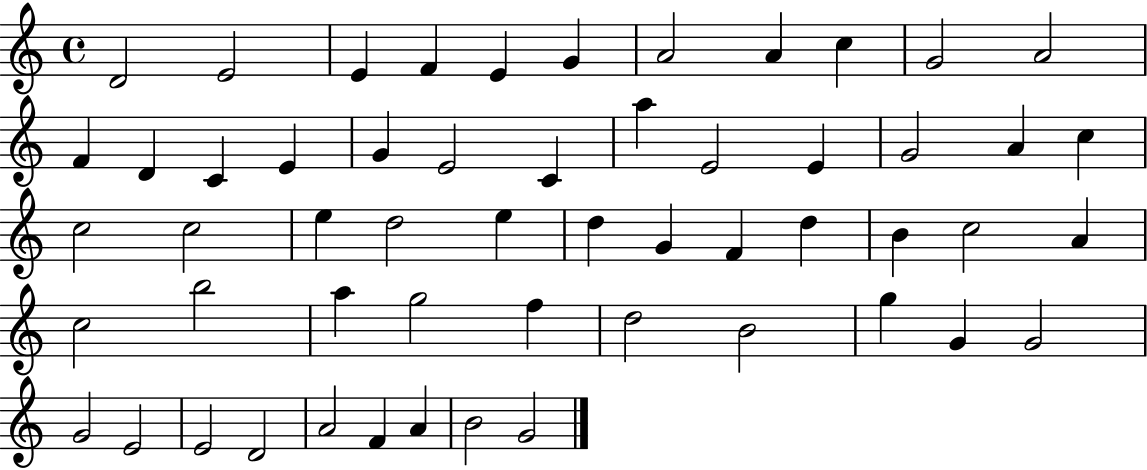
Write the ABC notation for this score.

X:1
T:
M:C
L:1/8
K:C
D4 E4 | E2 F2 E2 G2 | A4 A2 c2 | G4 A4 |
F2 D2 C2 E2 | G2 E4 C2 | a2 E4 E2 | G4 A2 c2 |
c4 c4 | e2 d4 e2 | d2 G2 F2 d2 | B2 c4 A2 |
c4 b4 | a2 g4 f2 | d4 B4 | g2 G2 G4 |
G4 E4 | E4 D4 | A4 F2 A2 | B4 G4 |]